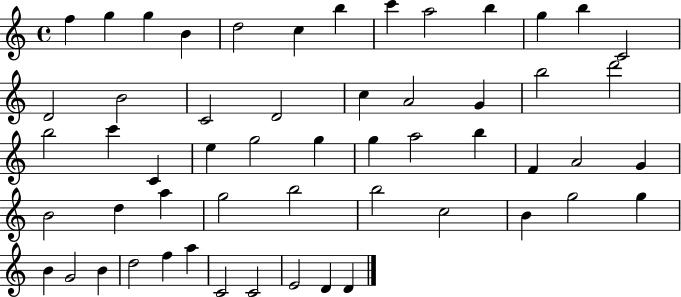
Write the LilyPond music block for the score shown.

{
  \clef treble
  \time 4/4
  \defaultTimeSignature
  \key c \major
  f''4 g''4 g''4 b'4 | d''2 c''4 b''4 | c'''4 a''2 b''4 | g''4 b''4 c'2 | \break d'2 b'2 | c'2 d'2 | c''4 a'2 g'4 | b''2 d'''2 | \break b''2 c'''4 c'4 | e''4 g''2 g''4 | g''4 a''2 b''4 | f'4 a'2 g'4 | \break b'2 d''4 a''4 | g''2 b''2 | b''2 c''2 | b'4 g''2 g''4 | \break b'4 g'2 b'4 | d''2 f''4 a''4 | c'2 c'2 | e'2 d'4 d'4 | \break \bar "|."
}